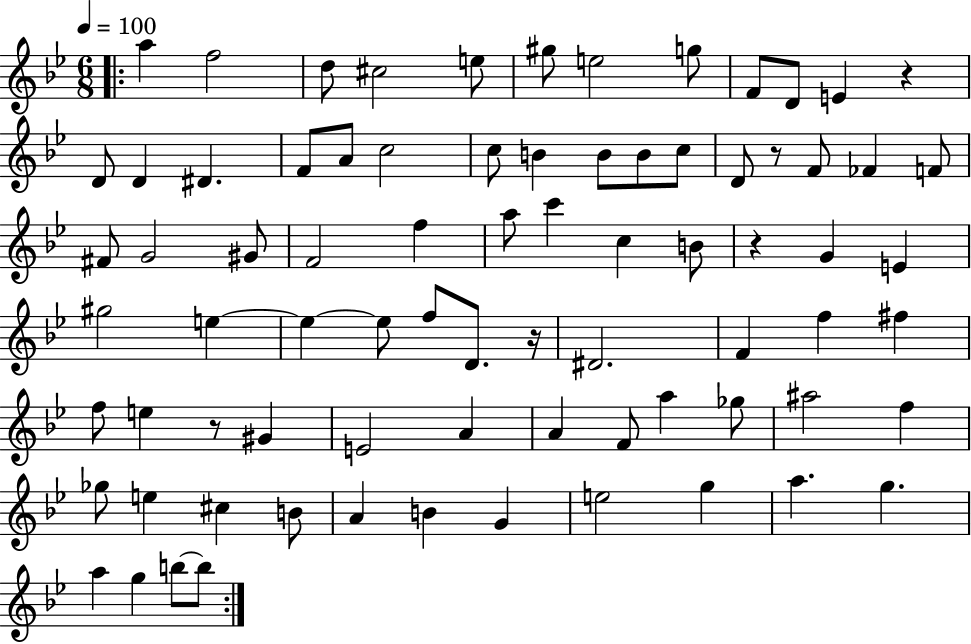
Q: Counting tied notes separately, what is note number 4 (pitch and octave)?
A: C#5